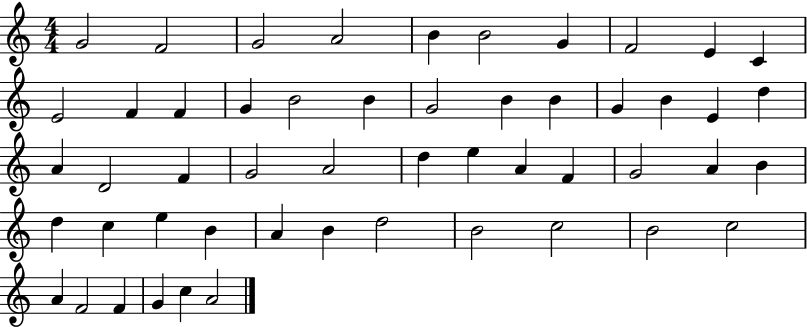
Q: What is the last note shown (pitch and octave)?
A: A4